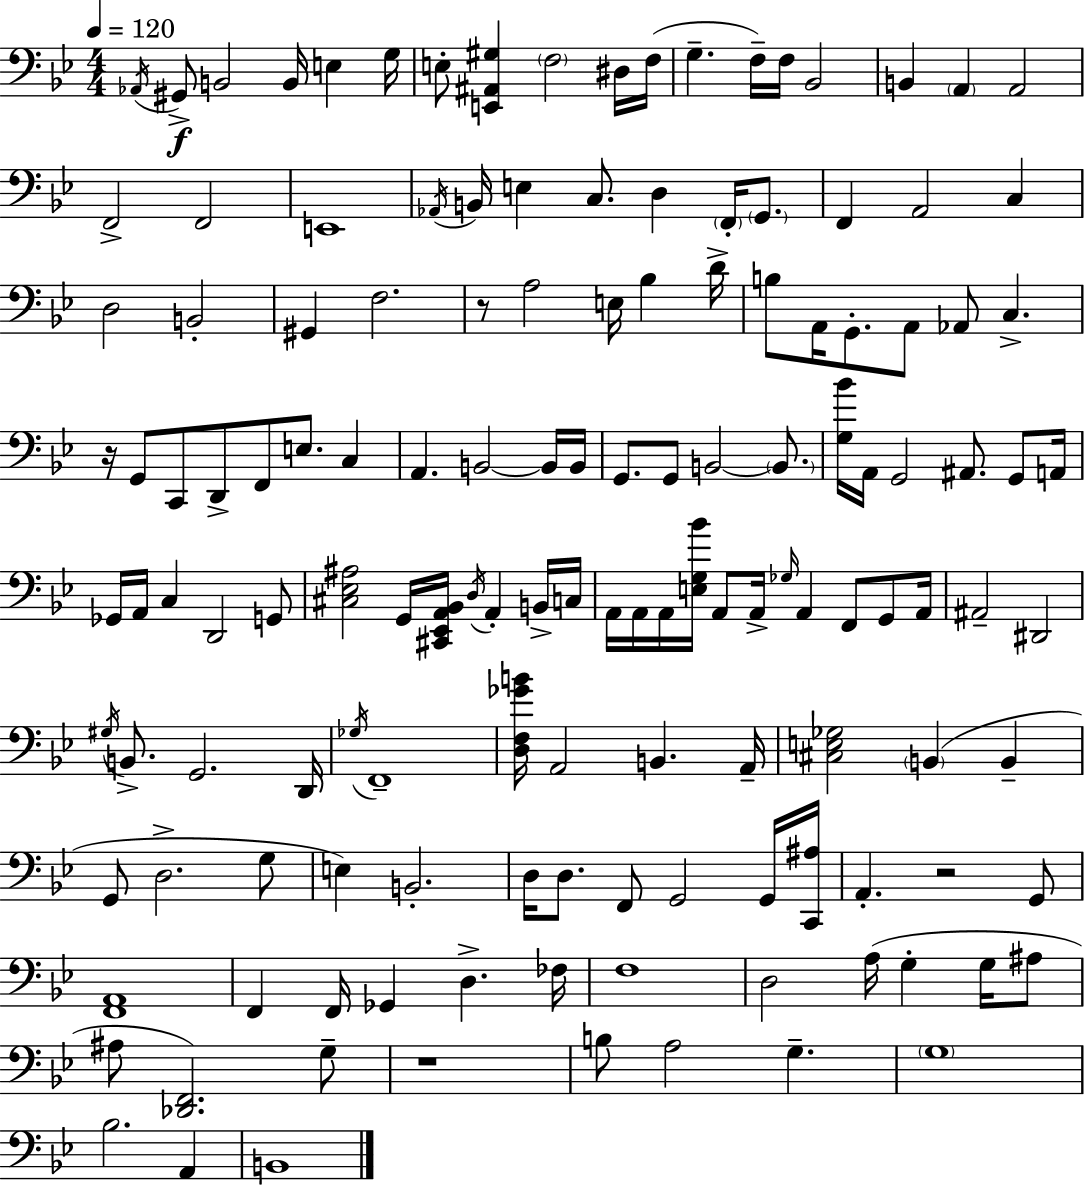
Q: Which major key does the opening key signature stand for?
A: Bb major